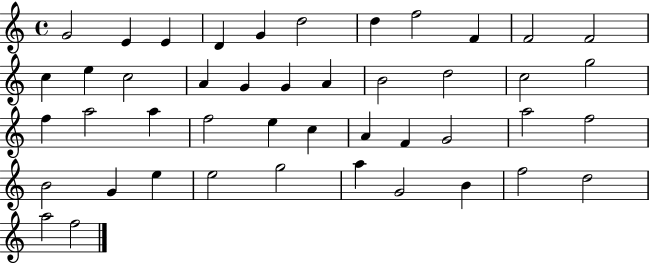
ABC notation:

X:1
T:
M:C
L:1/8
K:C
G4 E2 E2 | D2 G2 d4 | d2 f4 F2 | F4 F4 |
c2 e2 c4 | A2 G2 G2 A2 | B4 d4 | c4 g4 |
f2 a4 a2 | f4 e2 c2 | A2 F2 G4 | a4 f4 |
B4 G2 e2 | e4 g4 | a2 G4 B2 | f4 d4 |
a4 f4 |]